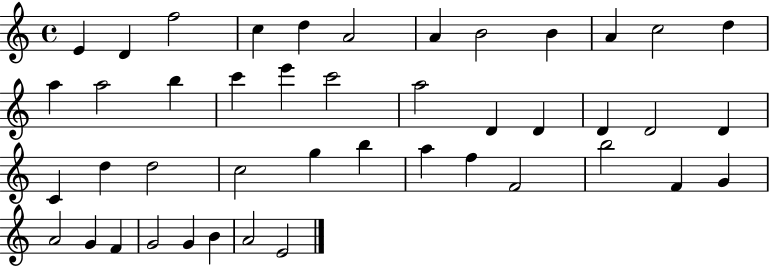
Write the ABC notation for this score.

X:1
T:
M:C
L:1/8
K:C
E2 D2 f4 | c2 d2 A4 | A2 B4 B2 | A2 c4 d2 |
a2 a4 b2 | c'2 e'2 c'4 | a4 D2 D2 | D2 D4 D2 |
C2 d2 d4 | c4 g2 b2 | a2 f2 F4 | b4 F2 G2 |
A4 G2 F2 | G4 G2 B2 | A4 E4 |]